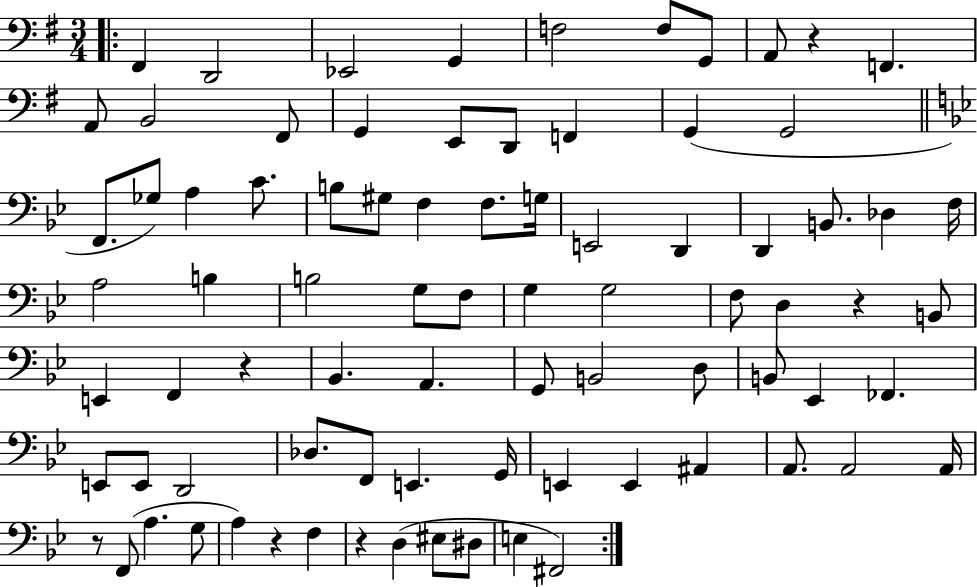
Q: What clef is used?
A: bass